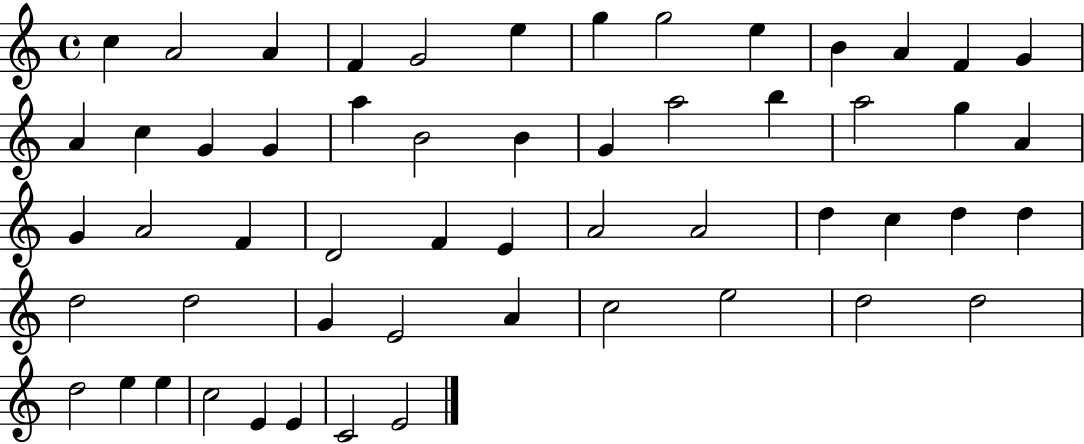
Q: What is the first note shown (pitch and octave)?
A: C5